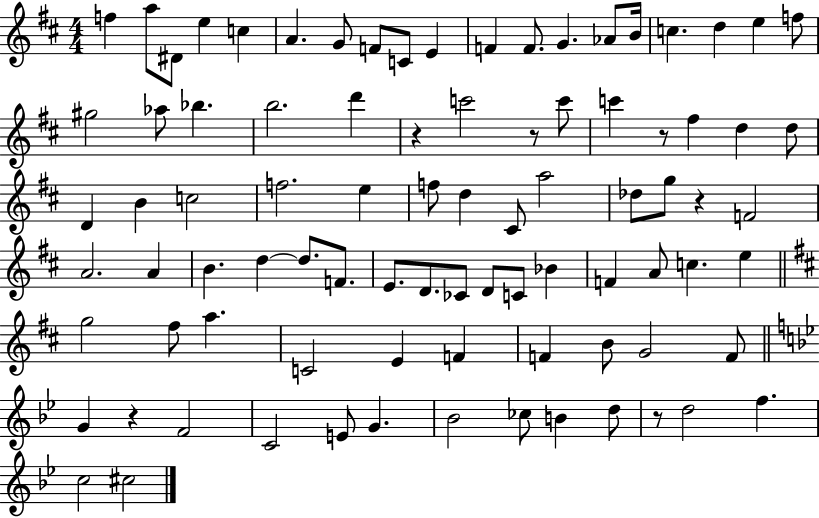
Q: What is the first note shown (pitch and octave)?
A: F5